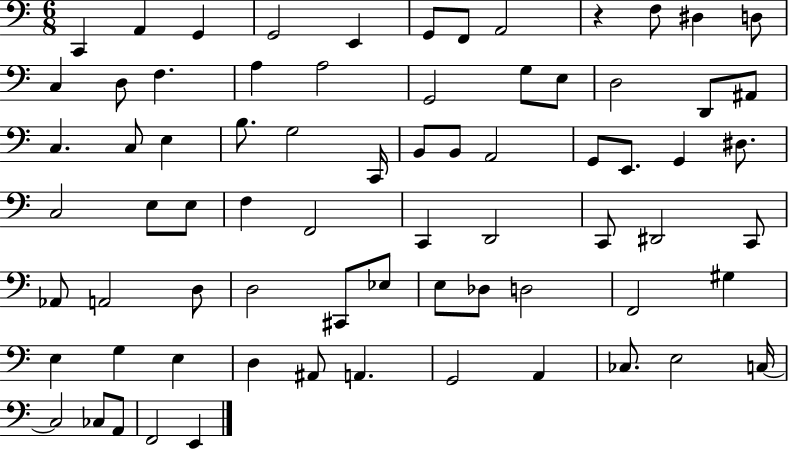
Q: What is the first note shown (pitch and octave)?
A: C2